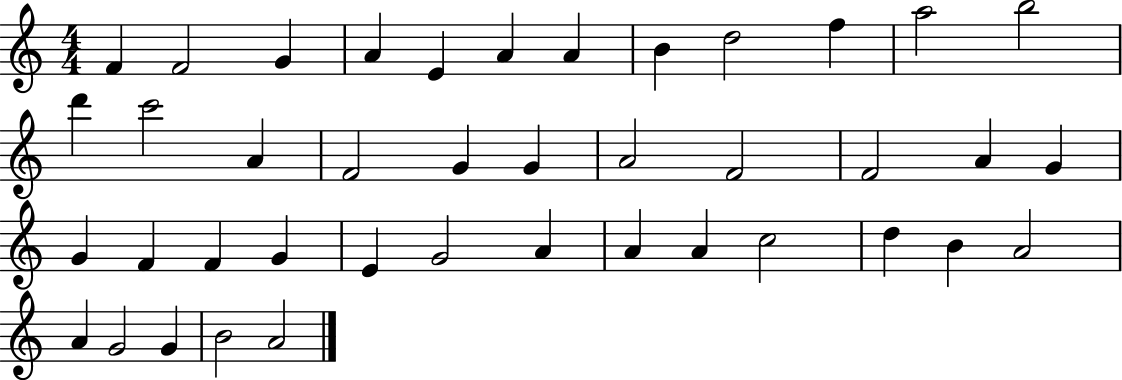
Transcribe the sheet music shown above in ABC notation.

X:1
T:
M:4/4
L:1/8
K:C
F2 F4 G2 | A2 E2 A2 A2 | B2 d4 f2 | a4 b4 |
d'2 c'4 A2 | F4 G2 G2 | A4 F4 | F4 A2 G2 |
G2 F2 F2 G2 | E2 G4 A2 | A2 A2 c4 | d2 B2 A4 |
A2 G4 G2 | B4 A4 |]